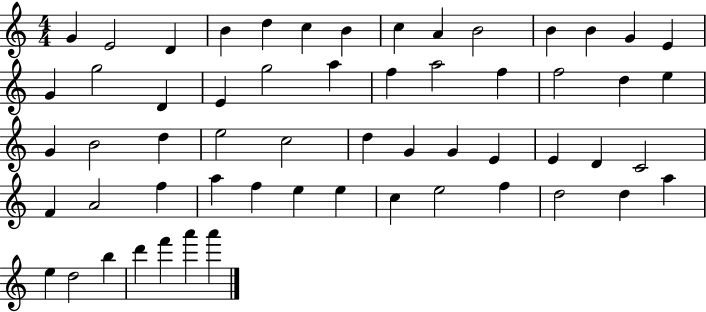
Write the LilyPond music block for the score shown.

{
  \clef treble
  \numericTimeSignature
  \time 4/4
  \key c \major
  g'4 e'2 d'4 | b'4 d''4 c''4 b'4 | c''4 a'4 b'2 | b'4 b'4 g'4 e'4 | \break g'4 g''2 d'4 | e'4 g''2 a''4 | f''4 a''2 f''4 | f''2 d''4 e''4 | \break g'4 b'2 d''4 | e''2 c''2 | d''4 g'4 g'4 e'4 | e'4 d'4 c'2 | \break f'4 a'2 f''4 | a''4 f''4 e''4 e''4 | c''4 e''2 f''4 | d''2 d''4 a''4 | \break e''4 d''2 b''4 | d'''4 f'''4 a'''4 a'''4 | \bar "|."
}